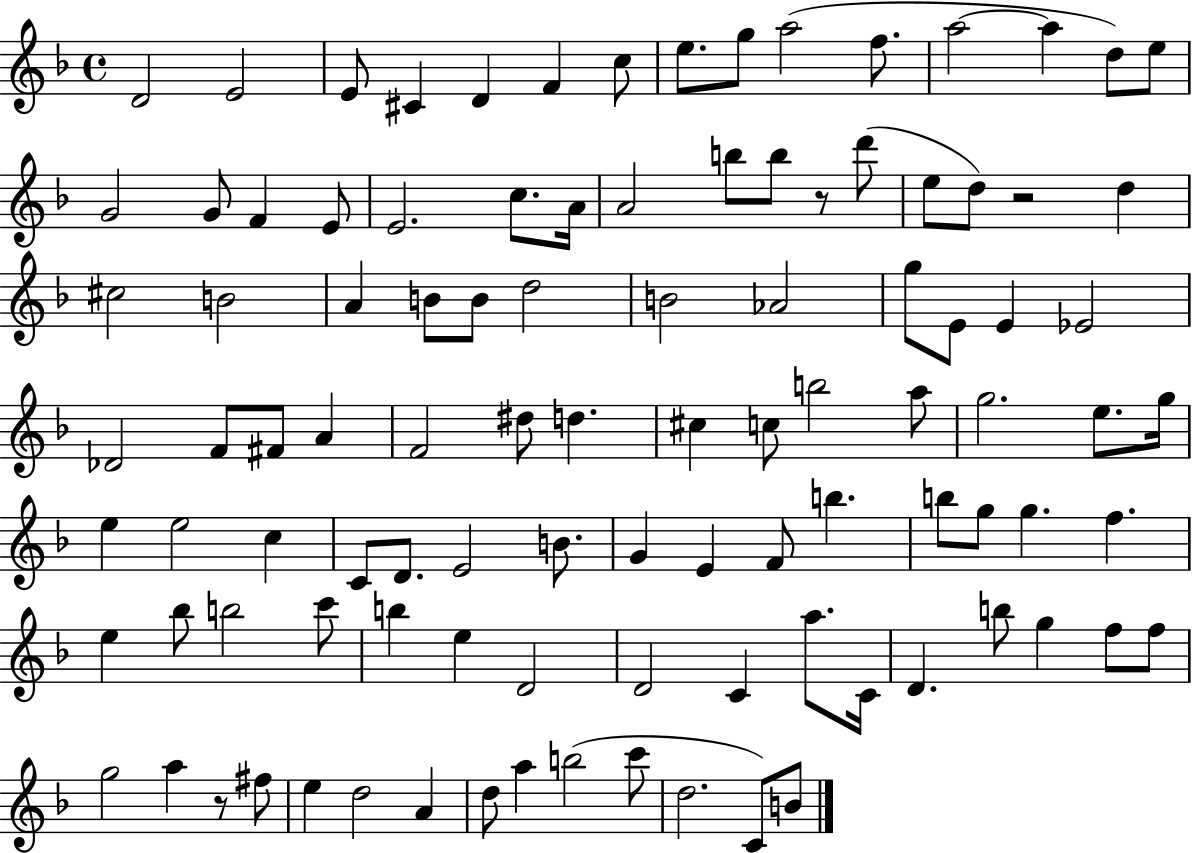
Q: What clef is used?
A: treble